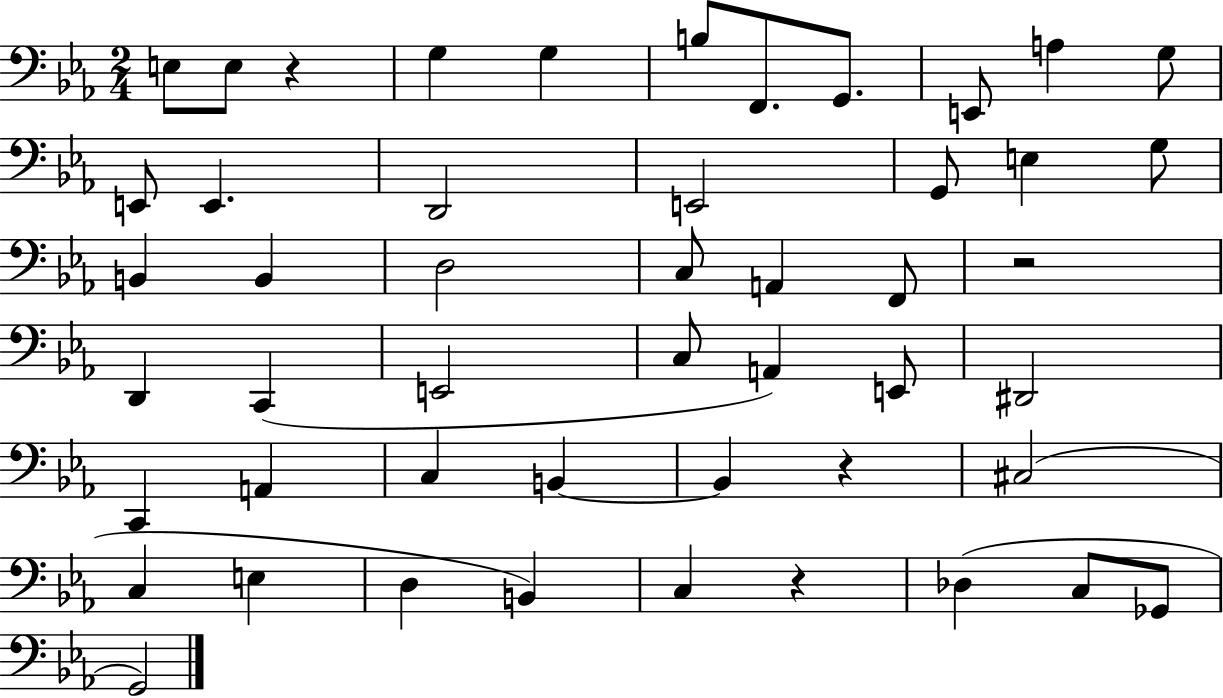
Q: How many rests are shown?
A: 4